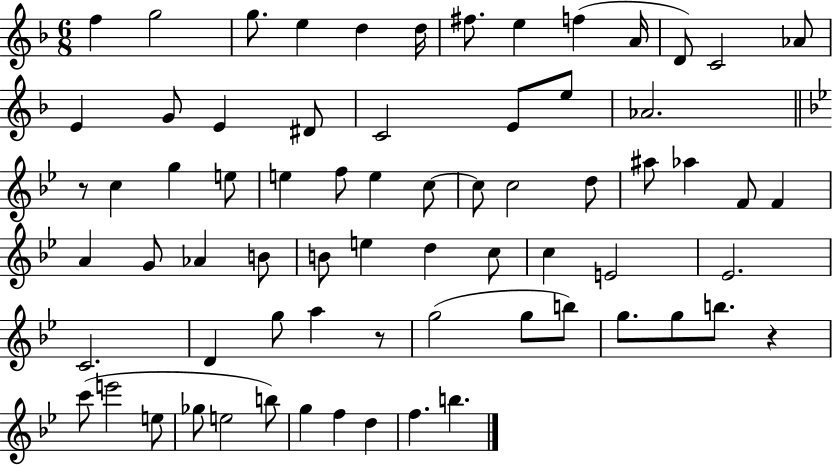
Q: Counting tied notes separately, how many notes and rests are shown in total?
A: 70